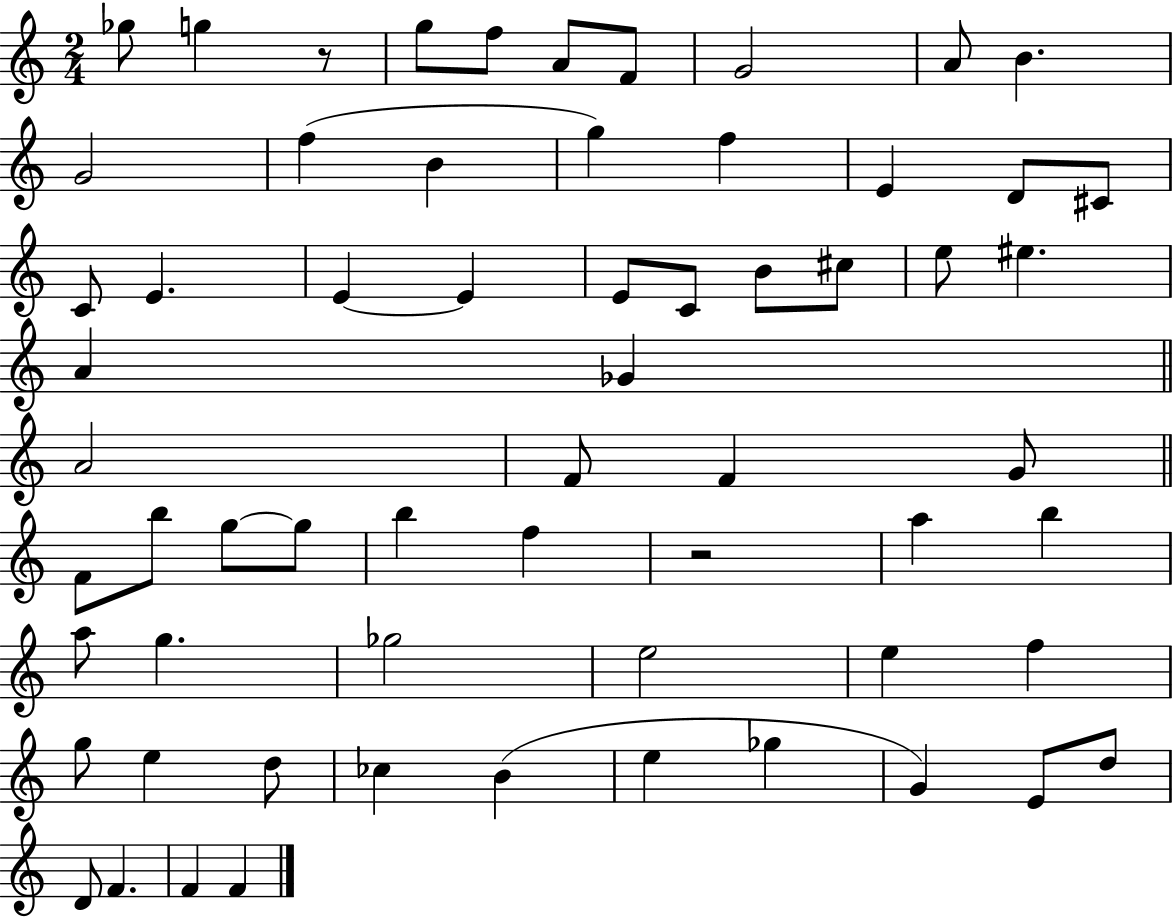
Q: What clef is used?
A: treble